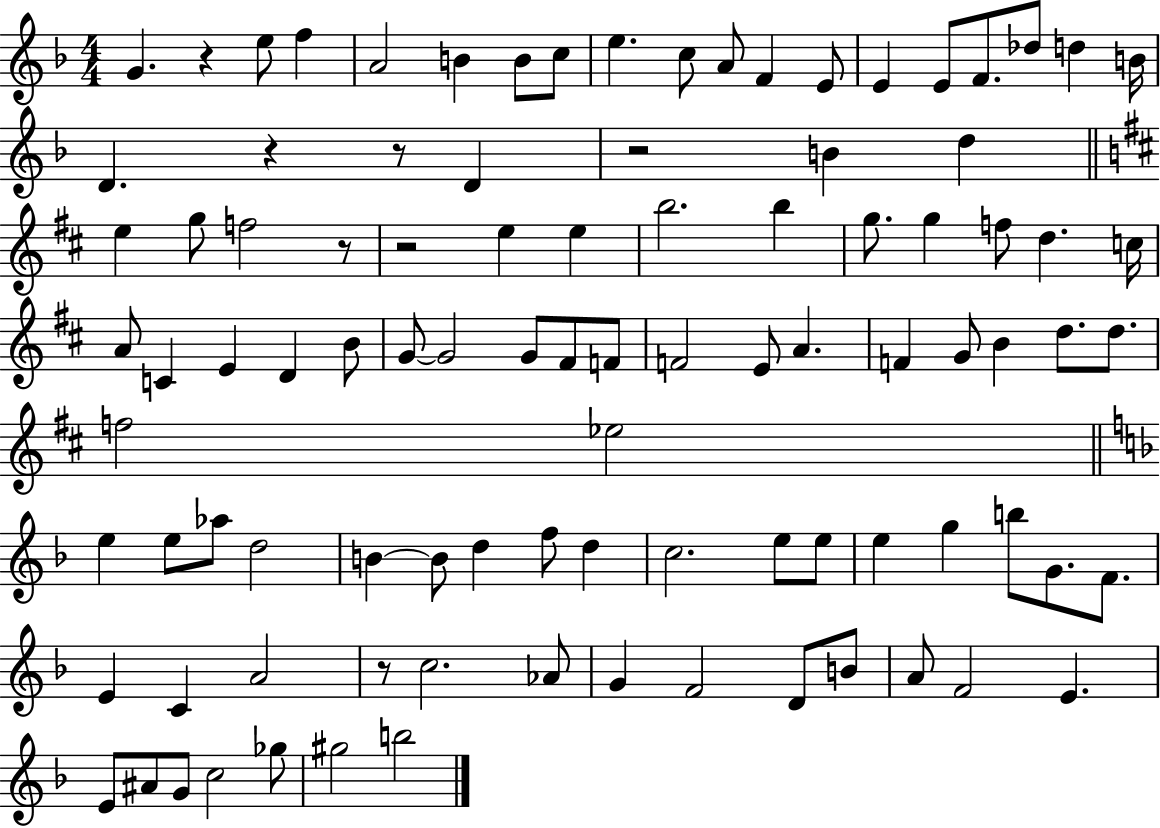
G4/q. R/q E5/e F5/q A4/h B4/q B4/e C5/e E5/q. C5/e A4/e F4/q E4/e E4/q E4/e F4/e. Db5/e D5/q B4/s D4/q. R/q R/e D4/q R/h B4/q D5/q E5/q G5/e F5/h R/e R/h E5/q E5/q B5/h. B5/q G5/e. G5/q F5/e D5/q. C5/s A4/e C4/q E4/q D4/q B4/e G4/e G4/h G4/e F#4/e F4/e F4/h E4/e A4/q. F4/q G4/e B4/q D5/e. D5/e. F5/h Eb5/h E5/q E5/e Ab5/e D5/h B4/q B4/e D5/q F5/e D5/q C5/h. E5/e E5/e E5/q G5/q B5/e G4/e. F4/e. E4/q C4/q A4/h R/e C5/h. Ab4/e G4/q F4/h D4/e B4/e A4/e F4/h E4/q. E4/e A#4/e G4/e C5/h Gb5/e G#5/h B5/h